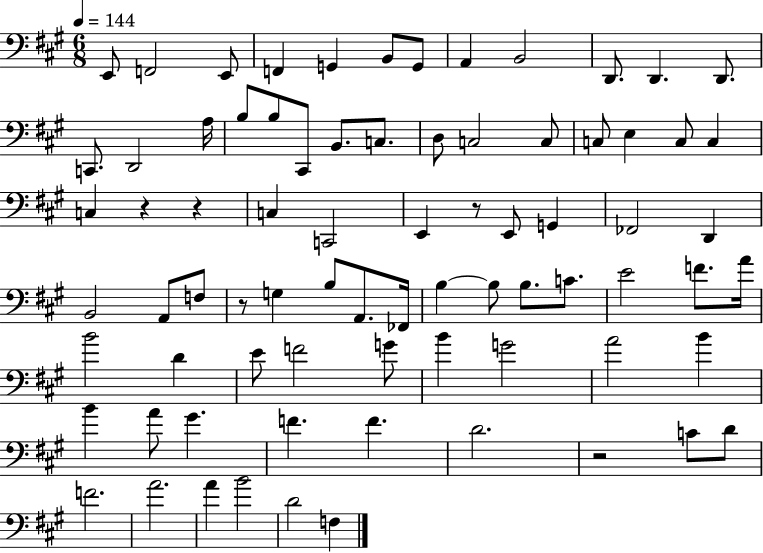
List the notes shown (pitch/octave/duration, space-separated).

E2/e F2/h E2/e F2/q G2/q B2/e G2/e A2/q B2/h D2/e. D2/q. D2/e. C2/e. D2/h A3/s B3/e B3/e C#2/e B2/e. C3/e. D3/e C3/h C3/e C3/e E3/q C3/e C3/q C3/q R/q R/q C3/q C2/h E2/q R/e E2/e G2/q Fb2/h D2/q B2/h A2/e F3/e R/e G3/q B3/e A2/e. Fb2/s B3/q B3/e B3/e. C4/e. E4/h F4/e. A4/s B4/h D4/q E4/e F4/h G4/e B4/q G4/h A4/h B4/q B4/q A4/e G#4/q. F4/q. F4/q. D4/h. R/h C4/e D4/e F4/h. A4/h. A4/q B4/h D4/h F3/q